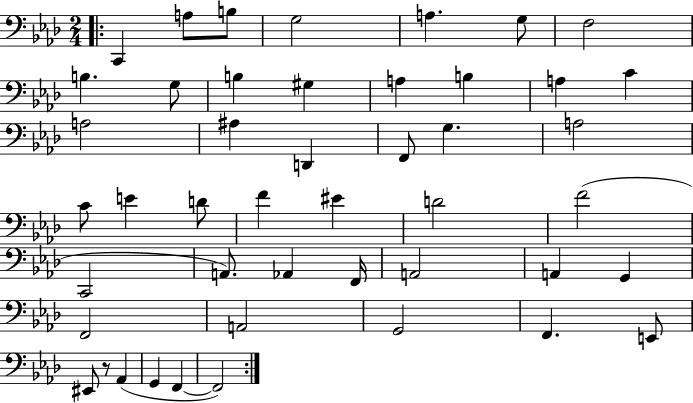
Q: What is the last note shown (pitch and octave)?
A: F2